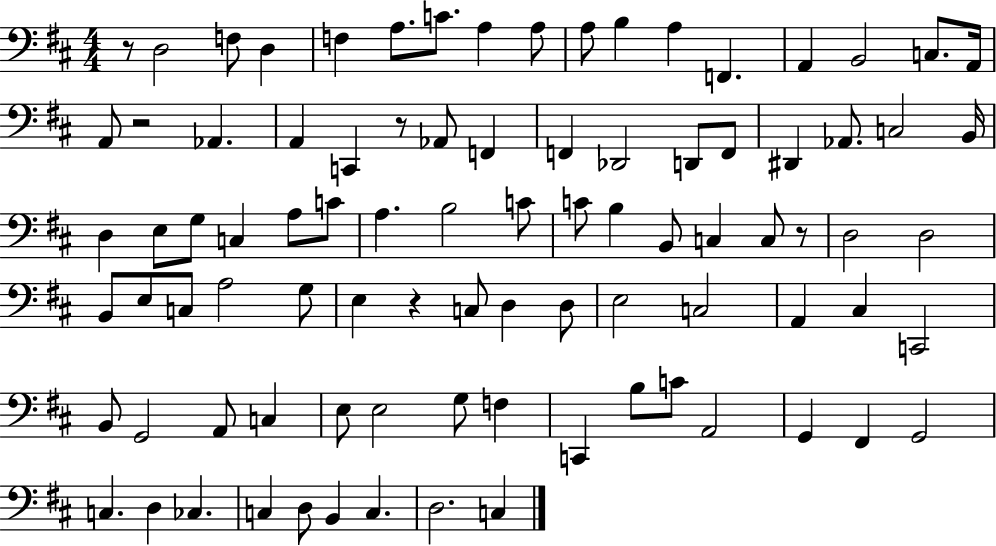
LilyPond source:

{
  \clef bass
  \numericTimeSignature
  \time 4/4
  \key d \major
  r8 d2 f8 d4 | f4 a8. c'8. a4 a8 | a8 b4 a4 f,4. | a,4 b,2 c8. a,16 | \break a,8 r2 aes,4. | a,4 c,4 r8 aes,8 f,4 | f,4 des,2 d,8 f,8 | dis,4 aes,8. c2 b,16 | \break d4 e8 g8 c4 a8 c'8 | a4. b2 c'8 | c'8 b4 b,8 c4 c8 r8 | d2 d2 | \break b,8 e8 c8 a2 g8 | e4 r4 c8 d4 d8 | e2 c2 | a,4 cis4 c,2 | \break b,8 g,2 a,8 c4 | e8 e2 g8 f4 | c,4 b8 c'8 a,2 | g,4 fis,4 g,2 | \break c4. d4 ces4. | c4 d8 b,4 c4. | d2. c4 | \bar "|."
}